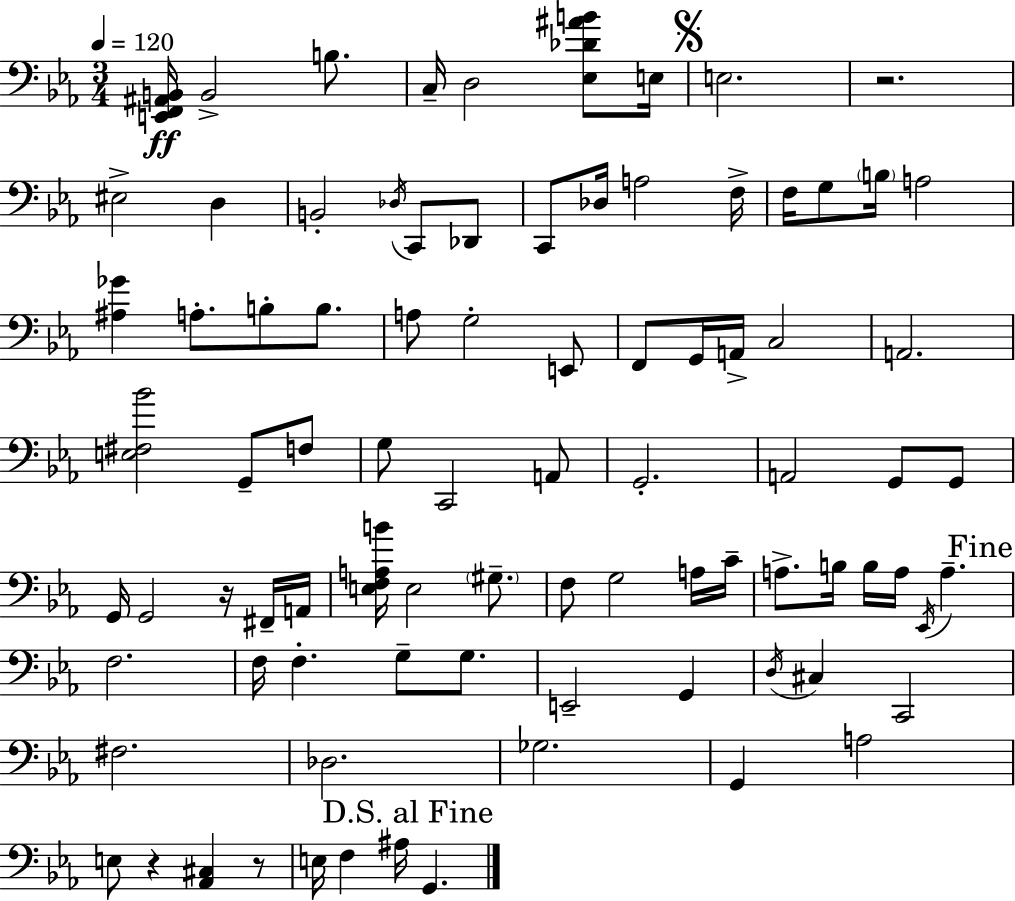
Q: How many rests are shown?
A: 4